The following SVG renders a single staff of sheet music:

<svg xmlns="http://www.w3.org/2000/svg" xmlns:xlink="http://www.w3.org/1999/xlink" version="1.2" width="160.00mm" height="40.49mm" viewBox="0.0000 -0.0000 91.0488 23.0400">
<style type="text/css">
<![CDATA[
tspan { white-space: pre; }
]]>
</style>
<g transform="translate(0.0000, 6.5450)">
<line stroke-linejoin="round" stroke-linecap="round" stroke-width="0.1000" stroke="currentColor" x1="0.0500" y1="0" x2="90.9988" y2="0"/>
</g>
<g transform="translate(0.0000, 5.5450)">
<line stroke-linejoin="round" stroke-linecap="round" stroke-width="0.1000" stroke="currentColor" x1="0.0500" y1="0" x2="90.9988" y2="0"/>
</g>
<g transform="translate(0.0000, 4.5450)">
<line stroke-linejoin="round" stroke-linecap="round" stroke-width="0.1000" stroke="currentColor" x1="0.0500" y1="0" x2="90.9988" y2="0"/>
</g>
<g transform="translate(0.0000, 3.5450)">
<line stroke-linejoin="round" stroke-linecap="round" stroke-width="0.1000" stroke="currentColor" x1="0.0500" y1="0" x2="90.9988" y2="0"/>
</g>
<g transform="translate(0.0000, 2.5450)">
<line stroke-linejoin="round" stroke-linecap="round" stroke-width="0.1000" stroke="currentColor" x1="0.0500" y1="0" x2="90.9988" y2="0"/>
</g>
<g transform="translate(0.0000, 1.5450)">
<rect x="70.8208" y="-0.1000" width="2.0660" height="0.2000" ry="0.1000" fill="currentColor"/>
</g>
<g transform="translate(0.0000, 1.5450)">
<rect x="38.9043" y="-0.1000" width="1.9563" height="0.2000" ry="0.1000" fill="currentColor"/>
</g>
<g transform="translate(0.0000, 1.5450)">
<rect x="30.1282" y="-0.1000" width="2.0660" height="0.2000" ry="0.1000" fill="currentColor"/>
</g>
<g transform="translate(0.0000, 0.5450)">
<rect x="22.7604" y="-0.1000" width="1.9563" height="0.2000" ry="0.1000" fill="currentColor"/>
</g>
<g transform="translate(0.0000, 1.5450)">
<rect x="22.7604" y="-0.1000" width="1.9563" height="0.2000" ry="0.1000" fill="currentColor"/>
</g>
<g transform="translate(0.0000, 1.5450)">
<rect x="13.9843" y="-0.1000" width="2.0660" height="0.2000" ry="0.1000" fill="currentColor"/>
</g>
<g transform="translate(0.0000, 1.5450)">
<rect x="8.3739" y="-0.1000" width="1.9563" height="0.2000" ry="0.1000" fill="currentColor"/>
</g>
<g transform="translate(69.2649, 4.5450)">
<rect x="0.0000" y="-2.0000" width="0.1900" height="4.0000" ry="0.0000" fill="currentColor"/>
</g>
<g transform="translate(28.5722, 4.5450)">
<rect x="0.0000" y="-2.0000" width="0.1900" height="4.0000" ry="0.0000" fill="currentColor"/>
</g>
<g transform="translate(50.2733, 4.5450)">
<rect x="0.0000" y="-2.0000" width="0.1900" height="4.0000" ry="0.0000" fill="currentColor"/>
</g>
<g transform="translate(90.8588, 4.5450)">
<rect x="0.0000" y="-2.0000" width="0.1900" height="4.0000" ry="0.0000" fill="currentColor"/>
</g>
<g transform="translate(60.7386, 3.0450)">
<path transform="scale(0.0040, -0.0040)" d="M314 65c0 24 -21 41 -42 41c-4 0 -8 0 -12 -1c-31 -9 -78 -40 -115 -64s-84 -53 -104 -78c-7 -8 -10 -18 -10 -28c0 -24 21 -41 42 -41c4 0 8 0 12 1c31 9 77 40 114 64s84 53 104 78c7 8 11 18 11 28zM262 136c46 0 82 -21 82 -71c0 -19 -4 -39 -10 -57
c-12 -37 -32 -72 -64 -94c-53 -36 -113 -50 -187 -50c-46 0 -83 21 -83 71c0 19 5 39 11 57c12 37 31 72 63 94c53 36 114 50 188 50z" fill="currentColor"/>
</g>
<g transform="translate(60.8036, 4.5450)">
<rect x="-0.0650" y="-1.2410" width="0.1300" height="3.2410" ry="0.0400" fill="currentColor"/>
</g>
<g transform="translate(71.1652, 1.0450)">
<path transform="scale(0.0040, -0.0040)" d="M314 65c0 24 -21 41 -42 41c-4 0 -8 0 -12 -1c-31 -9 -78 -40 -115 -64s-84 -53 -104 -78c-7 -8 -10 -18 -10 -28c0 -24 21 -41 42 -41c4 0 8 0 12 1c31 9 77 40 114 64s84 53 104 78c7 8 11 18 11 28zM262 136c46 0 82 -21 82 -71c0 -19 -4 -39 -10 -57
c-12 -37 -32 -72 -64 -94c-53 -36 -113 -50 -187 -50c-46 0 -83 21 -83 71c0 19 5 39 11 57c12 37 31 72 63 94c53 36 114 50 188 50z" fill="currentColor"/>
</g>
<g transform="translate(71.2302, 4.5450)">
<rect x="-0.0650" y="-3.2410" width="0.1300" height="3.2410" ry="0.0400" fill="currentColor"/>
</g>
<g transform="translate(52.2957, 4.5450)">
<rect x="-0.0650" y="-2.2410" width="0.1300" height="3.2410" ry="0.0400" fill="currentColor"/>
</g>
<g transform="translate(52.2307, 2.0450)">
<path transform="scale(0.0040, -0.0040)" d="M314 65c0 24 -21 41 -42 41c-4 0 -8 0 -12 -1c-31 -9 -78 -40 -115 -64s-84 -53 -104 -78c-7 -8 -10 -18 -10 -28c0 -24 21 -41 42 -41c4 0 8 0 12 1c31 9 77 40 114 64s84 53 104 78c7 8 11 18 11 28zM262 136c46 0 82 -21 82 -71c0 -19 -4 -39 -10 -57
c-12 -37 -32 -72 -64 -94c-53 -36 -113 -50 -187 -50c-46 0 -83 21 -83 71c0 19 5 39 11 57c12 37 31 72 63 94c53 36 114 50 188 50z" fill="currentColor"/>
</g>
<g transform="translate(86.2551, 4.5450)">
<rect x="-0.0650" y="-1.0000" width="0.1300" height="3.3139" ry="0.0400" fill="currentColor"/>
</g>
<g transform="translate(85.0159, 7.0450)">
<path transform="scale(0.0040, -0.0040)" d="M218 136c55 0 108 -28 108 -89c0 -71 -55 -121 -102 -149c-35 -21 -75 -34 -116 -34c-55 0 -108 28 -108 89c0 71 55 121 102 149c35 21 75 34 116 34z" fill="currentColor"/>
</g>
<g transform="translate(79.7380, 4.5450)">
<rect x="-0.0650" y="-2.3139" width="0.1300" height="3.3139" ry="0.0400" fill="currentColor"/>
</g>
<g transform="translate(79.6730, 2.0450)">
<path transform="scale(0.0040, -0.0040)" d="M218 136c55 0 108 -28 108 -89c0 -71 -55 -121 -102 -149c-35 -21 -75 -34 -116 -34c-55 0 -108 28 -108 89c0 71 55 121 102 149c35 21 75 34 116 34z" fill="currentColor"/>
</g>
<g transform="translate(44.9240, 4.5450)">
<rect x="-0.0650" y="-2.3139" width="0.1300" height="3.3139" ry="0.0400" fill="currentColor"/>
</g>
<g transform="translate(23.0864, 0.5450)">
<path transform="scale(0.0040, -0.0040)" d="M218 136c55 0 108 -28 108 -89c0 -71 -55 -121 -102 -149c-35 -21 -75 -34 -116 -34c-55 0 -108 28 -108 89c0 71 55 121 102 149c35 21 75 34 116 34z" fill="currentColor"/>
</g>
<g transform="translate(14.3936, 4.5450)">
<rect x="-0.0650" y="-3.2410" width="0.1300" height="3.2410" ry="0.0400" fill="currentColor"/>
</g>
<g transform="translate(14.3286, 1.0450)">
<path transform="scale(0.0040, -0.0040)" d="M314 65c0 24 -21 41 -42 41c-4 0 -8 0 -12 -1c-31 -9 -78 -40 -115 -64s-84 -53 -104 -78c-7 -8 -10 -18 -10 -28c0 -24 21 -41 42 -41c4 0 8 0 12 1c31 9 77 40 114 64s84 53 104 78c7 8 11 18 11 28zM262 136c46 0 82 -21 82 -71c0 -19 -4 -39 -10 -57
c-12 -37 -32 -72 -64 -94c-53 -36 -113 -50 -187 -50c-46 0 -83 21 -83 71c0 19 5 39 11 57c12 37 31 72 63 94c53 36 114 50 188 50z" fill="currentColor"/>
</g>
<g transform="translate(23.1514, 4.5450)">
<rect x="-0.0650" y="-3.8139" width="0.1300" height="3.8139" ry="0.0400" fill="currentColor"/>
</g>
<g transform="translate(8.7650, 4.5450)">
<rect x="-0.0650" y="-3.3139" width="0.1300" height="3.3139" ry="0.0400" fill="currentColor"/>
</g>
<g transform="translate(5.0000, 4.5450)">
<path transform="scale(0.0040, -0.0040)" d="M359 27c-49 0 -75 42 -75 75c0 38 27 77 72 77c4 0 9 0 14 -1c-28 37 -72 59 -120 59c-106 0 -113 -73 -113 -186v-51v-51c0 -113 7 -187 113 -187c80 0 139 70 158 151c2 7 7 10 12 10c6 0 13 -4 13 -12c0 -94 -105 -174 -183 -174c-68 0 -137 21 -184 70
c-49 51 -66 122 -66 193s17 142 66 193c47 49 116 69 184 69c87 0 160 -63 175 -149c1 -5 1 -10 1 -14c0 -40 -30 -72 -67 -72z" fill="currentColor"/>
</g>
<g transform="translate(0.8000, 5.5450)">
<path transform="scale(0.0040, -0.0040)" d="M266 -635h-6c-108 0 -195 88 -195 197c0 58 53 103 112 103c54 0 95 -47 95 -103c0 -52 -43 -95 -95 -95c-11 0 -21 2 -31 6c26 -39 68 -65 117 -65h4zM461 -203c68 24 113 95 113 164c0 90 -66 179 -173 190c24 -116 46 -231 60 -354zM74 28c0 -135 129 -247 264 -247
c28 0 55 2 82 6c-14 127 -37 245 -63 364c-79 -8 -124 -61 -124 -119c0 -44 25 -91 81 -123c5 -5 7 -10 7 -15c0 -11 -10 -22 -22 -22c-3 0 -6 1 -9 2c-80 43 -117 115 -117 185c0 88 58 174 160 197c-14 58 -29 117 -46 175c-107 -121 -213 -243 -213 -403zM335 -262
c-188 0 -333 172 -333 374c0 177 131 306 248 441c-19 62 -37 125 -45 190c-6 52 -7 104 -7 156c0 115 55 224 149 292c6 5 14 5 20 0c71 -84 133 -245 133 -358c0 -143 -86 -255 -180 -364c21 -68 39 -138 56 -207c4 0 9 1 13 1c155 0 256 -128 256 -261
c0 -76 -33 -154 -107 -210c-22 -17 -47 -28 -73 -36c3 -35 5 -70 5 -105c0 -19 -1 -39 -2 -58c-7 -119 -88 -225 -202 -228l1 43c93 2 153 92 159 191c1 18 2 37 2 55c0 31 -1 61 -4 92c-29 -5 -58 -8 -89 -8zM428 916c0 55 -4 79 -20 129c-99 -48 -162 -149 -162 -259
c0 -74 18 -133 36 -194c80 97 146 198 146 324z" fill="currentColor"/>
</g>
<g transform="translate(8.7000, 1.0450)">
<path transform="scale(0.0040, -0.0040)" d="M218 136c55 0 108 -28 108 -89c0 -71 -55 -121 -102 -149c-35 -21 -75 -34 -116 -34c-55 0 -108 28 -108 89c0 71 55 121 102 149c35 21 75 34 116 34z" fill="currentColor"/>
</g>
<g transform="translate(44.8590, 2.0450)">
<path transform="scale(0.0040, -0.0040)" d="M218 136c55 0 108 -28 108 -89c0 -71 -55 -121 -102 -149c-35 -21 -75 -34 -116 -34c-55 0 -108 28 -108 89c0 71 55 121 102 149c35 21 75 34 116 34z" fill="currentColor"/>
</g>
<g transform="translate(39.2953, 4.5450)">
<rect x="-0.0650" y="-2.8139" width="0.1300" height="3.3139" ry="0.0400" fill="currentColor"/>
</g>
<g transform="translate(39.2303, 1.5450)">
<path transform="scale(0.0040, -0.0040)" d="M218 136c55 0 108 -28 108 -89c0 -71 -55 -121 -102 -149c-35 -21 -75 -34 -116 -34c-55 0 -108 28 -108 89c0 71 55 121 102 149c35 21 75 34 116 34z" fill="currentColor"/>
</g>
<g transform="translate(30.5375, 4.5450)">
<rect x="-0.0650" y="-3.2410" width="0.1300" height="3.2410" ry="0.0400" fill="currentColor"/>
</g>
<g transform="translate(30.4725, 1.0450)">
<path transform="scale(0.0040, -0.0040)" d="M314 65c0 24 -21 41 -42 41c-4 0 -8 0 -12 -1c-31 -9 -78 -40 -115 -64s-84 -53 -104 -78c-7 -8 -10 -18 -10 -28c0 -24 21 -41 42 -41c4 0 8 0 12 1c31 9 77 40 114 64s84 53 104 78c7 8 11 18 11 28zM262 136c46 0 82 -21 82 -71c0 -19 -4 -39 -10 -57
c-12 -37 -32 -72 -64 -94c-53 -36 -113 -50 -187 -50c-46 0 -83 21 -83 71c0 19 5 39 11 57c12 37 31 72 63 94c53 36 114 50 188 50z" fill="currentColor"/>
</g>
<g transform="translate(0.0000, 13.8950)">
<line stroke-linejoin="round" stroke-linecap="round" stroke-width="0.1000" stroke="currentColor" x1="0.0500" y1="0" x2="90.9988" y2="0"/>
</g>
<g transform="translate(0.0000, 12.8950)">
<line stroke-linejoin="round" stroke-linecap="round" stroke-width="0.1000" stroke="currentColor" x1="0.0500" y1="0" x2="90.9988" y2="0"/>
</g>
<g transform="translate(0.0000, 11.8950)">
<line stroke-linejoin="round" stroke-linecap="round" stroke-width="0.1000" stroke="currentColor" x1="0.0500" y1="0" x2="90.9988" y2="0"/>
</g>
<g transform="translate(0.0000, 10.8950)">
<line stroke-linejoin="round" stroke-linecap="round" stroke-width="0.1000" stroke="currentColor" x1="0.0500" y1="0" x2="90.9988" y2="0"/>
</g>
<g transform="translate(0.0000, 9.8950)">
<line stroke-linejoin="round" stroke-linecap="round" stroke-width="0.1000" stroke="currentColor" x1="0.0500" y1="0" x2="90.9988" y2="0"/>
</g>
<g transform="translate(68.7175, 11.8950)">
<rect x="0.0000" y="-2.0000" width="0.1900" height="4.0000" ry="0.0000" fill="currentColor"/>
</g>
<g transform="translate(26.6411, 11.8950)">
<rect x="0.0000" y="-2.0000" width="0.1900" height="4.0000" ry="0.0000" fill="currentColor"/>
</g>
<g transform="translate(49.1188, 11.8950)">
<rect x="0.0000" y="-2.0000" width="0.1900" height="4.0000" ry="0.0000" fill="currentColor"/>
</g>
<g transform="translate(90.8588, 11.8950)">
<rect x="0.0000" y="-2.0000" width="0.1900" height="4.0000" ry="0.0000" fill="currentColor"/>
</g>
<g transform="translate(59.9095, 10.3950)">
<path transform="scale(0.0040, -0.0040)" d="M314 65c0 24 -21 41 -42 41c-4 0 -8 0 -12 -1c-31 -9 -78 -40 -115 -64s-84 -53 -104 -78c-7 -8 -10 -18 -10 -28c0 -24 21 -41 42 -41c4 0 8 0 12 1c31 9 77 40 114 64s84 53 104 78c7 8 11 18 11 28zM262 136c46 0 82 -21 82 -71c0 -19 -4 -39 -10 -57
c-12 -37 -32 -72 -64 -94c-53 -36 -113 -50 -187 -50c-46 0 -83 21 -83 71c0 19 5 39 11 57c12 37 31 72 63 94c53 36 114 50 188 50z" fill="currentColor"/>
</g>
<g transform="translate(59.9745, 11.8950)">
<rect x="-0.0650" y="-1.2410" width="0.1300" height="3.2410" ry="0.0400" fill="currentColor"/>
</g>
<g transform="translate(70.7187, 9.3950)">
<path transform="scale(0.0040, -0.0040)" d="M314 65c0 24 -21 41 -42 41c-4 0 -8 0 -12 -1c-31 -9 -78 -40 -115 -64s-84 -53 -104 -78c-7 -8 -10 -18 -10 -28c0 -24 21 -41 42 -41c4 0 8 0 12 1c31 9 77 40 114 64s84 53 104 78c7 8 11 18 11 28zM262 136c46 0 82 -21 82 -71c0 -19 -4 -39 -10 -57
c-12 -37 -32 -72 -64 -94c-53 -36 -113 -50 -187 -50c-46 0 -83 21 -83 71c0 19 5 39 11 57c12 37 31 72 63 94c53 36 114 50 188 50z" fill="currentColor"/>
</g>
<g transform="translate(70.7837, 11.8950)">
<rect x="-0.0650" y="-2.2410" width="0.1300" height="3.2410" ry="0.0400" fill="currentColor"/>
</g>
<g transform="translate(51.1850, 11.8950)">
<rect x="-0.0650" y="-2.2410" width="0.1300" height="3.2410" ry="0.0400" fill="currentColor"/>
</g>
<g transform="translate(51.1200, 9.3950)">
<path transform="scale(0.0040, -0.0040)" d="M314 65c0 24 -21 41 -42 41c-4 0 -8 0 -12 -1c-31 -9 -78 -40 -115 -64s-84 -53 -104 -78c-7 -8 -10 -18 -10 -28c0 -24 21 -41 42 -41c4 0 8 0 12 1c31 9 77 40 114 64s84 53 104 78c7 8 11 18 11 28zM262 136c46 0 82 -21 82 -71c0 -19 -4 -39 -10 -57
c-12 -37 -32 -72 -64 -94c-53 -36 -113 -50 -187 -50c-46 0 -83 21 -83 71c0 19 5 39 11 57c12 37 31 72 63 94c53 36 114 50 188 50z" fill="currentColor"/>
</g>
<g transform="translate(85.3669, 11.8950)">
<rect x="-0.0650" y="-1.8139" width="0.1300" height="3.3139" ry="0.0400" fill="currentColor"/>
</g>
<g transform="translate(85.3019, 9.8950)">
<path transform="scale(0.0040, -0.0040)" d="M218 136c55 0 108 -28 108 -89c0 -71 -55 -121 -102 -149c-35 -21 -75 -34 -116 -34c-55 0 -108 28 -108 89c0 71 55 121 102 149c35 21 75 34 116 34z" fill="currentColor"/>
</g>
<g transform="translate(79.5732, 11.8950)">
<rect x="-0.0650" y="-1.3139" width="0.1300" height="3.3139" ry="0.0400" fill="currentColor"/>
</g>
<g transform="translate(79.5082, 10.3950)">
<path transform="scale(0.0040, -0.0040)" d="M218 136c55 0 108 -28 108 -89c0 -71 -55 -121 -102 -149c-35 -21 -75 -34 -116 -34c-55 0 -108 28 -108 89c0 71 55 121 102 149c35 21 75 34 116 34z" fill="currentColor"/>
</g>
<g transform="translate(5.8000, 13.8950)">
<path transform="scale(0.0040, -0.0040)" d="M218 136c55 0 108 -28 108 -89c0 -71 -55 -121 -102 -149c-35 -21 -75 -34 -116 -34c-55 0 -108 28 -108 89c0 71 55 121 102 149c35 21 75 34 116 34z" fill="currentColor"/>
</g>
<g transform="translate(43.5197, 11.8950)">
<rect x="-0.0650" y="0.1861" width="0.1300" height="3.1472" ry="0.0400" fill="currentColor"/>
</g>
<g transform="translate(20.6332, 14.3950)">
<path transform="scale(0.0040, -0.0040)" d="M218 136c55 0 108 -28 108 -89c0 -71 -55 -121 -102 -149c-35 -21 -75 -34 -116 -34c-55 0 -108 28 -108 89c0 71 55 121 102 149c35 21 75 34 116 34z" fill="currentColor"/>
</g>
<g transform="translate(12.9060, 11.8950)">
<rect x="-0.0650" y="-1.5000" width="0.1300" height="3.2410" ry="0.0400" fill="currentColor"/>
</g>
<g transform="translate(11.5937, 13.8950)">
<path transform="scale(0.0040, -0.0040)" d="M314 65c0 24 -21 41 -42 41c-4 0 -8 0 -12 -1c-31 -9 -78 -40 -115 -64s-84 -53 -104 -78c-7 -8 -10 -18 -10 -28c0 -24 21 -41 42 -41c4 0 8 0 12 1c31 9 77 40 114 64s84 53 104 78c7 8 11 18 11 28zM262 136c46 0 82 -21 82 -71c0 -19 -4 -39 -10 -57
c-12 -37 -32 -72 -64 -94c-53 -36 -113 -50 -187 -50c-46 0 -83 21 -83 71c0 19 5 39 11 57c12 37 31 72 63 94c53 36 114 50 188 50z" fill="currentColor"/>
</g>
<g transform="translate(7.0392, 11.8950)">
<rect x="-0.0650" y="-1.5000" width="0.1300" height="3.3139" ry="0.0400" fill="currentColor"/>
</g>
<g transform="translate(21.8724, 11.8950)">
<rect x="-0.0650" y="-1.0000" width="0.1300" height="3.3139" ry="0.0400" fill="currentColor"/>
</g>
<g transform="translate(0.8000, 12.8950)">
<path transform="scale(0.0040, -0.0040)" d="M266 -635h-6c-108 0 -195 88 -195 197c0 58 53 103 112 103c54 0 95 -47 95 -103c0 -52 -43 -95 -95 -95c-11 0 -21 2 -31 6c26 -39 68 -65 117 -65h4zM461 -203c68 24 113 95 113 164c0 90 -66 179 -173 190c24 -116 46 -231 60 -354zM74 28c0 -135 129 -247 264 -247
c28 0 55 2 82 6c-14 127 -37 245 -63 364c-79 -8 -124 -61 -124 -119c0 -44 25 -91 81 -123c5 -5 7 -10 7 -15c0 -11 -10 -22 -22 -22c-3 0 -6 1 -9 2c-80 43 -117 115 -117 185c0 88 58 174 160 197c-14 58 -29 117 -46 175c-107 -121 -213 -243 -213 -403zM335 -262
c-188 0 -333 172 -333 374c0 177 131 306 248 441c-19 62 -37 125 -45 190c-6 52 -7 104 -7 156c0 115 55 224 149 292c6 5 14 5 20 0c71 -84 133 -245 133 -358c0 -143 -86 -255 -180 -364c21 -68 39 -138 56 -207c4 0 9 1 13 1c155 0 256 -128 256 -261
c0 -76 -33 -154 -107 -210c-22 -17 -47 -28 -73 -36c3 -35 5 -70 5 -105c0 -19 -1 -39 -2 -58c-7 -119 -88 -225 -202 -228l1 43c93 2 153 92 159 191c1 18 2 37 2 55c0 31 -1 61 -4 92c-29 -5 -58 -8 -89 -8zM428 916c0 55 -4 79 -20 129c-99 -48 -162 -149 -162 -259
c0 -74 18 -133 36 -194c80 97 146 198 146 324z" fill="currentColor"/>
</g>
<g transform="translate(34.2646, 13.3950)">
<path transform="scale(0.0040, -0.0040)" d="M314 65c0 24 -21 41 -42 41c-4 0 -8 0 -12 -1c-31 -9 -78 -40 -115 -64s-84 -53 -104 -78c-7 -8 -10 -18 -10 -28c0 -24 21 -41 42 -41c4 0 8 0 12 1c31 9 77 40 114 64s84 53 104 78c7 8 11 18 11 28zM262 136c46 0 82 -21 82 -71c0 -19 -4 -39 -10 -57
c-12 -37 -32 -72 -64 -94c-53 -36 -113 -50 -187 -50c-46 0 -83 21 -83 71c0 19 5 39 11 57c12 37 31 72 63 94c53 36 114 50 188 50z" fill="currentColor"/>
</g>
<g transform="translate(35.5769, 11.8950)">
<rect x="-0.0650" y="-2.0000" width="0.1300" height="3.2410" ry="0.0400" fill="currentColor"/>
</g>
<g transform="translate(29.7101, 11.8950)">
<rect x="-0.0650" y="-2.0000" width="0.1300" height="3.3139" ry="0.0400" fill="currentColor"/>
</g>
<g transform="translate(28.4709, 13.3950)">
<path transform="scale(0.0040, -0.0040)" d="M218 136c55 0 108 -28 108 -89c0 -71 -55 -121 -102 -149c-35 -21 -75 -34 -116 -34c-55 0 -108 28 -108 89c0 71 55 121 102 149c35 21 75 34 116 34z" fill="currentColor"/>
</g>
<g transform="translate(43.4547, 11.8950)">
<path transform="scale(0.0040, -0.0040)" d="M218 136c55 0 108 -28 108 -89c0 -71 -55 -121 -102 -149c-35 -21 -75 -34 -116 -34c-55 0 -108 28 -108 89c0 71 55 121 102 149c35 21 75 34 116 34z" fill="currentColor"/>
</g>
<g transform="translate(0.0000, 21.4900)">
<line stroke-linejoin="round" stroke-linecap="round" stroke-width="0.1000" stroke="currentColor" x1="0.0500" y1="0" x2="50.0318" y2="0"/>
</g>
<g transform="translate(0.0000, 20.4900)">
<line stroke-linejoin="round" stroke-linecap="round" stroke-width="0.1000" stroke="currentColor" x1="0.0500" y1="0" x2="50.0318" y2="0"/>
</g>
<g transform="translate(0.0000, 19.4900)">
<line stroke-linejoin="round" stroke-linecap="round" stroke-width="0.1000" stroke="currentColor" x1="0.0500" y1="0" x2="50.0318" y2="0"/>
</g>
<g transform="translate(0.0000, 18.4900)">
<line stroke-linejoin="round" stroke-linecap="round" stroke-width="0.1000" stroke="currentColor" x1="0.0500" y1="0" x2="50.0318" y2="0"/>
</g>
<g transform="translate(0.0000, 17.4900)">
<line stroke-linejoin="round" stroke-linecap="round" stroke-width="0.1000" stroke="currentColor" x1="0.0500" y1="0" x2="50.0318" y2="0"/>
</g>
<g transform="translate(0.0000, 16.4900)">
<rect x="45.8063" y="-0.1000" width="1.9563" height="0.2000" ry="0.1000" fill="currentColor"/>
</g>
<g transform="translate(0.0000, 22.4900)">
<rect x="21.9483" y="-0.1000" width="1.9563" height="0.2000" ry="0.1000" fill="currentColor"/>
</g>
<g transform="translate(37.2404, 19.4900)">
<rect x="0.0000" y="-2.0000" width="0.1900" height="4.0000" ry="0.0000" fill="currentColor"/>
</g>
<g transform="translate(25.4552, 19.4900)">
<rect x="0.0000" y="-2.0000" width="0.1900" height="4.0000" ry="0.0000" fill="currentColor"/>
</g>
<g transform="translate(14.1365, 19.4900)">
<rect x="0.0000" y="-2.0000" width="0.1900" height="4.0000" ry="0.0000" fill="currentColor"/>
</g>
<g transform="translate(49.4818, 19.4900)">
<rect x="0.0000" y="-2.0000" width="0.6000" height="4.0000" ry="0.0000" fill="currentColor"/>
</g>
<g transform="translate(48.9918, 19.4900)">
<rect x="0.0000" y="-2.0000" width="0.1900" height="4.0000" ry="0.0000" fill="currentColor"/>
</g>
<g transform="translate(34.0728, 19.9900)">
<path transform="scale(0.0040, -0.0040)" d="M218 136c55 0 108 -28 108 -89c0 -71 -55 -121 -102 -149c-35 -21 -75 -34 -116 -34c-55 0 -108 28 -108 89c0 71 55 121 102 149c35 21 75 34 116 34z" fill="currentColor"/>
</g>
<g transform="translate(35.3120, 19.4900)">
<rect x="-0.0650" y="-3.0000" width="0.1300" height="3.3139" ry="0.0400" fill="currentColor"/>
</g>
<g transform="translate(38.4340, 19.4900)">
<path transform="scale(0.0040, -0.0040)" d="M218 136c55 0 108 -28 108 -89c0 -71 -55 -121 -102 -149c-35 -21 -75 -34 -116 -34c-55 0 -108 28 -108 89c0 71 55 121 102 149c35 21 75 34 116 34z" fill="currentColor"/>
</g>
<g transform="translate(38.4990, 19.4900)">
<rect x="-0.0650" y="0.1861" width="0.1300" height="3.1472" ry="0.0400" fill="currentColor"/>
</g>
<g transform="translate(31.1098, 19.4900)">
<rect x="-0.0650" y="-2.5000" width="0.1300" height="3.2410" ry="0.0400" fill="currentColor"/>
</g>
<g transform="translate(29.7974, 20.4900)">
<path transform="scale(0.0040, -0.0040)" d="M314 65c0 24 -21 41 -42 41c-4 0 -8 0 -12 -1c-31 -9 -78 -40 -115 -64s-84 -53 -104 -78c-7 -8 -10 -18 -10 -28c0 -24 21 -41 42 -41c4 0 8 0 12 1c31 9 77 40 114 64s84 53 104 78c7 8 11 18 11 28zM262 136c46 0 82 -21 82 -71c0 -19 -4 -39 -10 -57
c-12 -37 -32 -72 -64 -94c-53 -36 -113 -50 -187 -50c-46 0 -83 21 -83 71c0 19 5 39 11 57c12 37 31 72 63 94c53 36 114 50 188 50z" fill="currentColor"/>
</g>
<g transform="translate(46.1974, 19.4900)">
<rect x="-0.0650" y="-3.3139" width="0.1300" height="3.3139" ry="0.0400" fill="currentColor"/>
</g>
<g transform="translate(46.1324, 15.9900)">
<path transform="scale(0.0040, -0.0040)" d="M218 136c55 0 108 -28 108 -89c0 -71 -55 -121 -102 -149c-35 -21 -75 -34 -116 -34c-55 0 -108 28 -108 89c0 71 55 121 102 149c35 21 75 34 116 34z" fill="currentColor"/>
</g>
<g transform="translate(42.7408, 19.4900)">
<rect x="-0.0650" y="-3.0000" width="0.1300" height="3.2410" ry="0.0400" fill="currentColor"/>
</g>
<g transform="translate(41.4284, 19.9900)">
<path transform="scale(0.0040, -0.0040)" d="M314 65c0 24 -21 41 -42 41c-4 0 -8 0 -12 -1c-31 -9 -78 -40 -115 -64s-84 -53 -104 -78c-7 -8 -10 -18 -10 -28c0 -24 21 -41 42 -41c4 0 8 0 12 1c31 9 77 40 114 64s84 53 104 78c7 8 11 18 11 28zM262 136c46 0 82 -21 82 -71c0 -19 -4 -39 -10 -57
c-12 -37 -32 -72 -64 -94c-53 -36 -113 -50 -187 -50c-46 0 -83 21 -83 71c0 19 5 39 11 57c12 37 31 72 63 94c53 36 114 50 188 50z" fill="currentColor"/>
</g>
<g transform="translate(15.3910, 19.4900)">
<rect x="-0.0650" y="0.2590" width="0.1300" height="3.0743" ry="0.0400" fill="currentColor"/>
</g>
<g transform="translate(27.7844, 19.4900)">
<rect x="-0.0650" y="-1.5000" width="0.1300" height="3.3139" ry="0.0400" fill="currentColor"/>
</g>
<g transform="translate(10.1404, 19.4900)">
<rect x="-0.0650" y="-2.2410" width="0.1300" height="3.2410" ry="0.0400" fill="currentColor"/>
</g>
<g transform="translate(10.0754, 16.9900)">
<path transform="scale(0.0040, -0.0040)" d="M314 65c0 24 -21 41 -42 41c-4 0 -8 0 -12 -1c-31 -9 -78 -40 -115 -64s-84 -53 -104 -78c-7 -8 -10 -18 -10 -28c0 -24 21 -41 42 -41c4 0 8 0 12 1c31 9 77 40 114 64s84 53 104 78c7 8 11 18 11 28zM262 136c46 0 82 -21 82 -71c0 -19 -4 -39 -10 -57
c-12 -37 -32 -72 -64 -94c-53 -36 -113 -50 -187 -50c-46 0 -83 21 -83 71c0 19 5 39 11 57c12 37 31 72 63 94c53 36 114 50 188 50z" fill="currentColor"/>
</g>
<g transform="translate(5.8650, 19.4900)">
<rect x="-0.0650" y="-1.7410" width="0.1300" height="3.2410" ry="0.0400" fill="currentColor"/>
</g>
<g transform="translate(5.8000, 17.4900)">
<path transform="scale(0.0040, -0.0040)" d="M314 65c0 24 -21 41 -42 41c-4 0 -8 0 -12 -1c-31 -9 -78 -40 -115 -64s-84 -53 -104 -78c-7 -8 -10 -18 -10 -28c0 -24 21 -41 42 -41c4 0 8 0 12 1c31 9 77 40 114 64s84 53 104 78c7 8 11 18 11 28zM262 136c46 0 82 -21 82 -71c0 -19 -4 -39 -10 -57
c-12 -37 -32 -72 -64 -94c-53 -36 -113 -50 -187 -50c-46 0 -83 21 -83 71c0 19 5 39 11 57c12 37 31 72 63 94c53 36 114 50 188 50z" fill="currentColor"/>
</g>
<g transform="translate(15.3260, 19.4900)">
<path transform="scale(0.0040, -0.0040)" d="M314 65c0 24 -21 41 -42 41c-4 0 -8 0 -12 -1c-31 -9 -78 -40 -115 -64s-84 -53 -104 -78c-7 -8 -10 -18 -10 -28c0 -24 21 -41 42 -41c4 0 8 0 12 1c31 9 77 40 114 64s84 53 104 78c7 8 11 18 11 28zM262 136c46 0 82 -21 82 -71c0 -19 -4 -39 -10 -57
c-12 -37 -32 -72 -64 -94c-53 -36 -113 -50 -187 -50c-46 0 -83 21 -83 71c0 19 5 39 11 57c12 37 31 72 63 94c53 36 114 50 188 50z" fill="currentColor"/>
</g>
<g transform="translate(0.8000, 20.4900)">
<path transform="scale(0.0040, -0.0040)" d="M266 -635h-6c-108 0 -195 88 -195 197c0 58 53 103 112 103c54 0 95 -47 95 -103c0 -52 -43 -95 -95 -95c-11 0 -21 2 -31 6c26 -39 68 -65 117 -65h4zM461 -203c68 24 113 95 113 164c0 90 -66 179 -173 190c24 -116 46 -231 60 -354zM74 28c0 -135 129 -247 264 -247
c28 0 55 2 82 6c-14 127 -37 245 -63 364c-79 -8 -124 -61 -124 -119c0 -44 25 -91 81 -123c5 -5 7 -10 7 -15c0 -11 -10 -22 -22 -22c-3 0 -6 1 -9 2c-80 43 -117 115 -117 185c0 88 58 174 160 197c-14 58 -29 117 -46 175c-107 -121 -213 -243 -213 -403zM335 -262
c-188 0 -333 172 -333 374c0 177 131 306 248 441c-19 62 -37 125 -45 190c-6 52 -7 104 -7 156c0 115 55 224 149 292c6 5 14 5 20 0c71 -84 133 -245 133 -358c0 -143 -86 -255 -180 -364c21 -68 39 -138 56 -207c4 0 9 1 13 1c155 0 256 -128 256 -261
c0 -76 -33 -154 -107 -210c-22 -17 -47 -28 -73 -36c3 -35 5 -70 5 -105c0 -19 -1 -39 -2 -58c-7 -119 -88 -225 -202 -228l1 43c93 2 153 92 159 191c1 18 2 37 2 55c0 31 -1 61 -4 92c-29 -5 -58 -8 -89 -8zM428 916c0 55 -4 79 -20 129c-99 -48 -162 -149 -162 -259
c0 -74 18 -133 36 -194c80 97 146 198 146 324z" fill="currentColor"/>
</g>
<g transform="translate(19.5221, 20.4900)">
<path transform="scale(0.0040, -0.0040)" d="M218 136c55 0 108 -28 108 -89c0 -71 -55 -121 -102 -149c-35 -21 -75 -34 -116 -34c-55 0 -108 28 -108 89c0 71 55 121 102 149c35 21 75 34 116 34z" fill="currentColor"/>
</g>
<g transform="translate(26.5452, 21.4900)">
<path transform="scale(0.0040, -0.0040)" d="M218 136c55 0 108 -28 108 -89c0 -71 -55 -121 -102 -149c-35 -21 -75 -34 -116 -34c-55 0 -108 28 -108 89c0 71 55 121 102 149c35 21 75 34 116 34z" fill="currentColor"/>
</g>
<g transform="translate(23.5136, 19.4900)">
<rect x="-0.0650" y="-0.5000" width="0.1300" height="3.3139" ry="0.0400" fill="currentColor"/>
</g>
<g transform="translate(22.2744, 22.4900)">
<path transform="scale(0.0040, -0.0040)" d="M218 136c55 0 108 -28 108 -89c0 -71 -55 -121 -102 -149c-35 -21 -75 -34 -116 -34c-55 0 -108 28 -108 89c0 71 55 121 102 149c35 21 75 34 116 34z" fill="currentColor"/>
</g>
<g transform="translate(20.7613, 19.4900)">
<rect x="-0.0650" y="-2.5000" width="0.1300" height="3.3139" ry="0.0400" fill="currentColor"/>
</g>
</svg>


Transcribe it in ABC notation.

X:1
T:
M:C
L:1/8
K:C
b2 b4 c'2 | b4 a2 g2 | g4 e4 | b4 g2 D2 |
E2 E4 D2 | F2 F4 B2 | g4 e4 | g4 e2 f2 |
f4 g4 | B4 G2 C2 | E2 G4 A2 | B2 A4 b2 |]